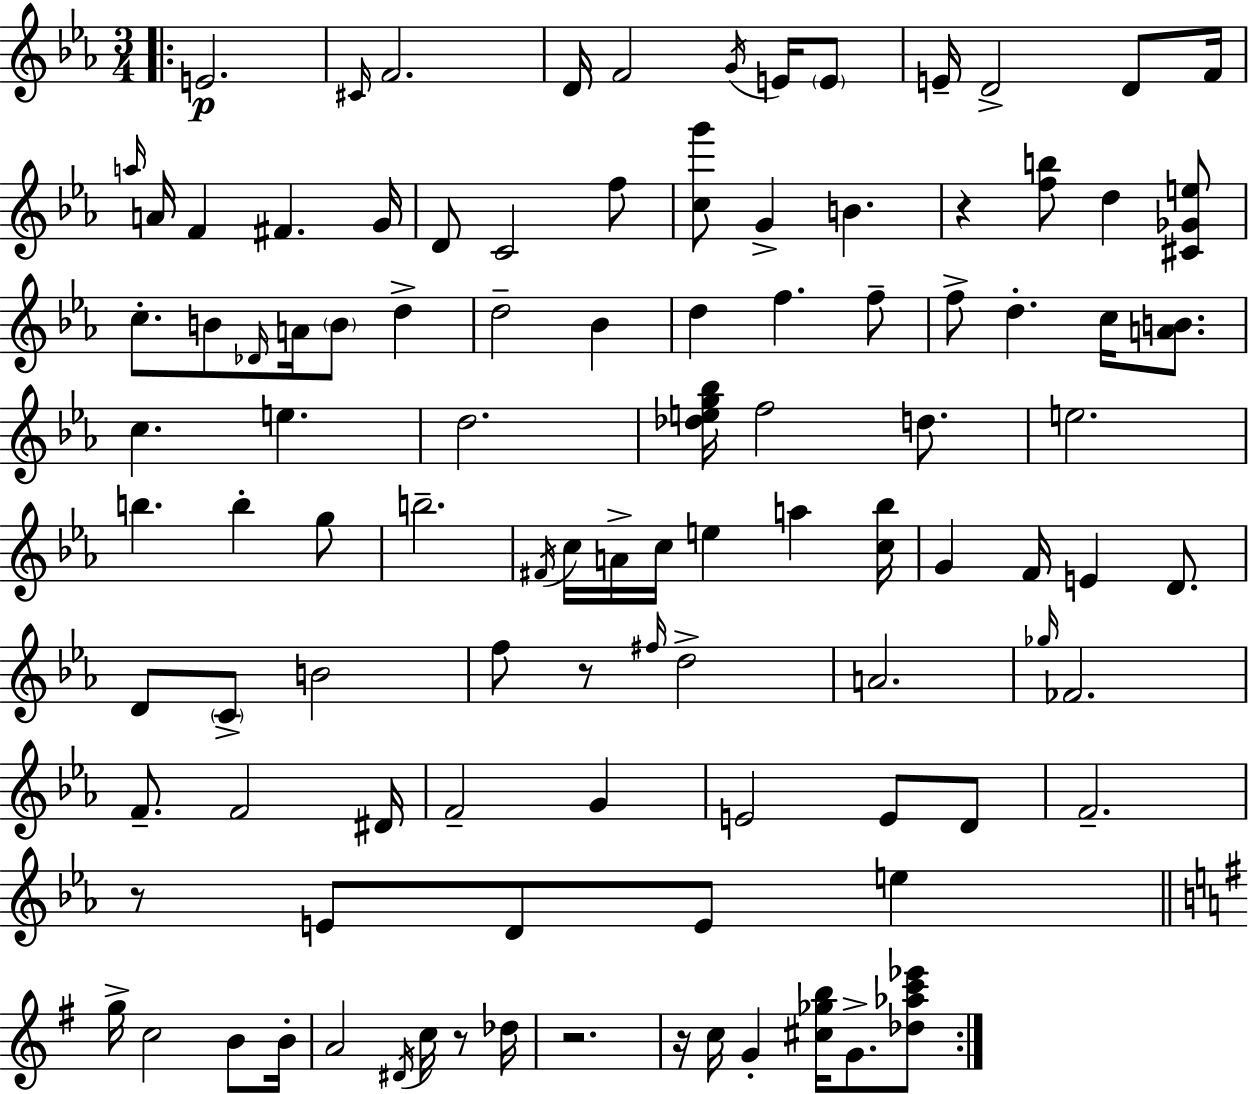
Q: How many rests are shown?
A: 6